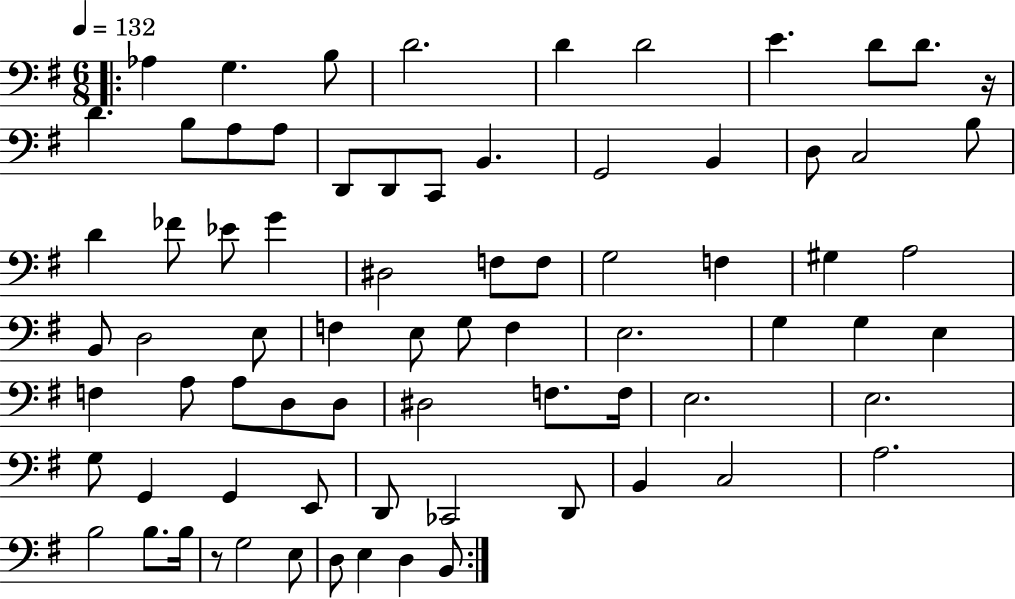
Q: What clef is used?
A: bass